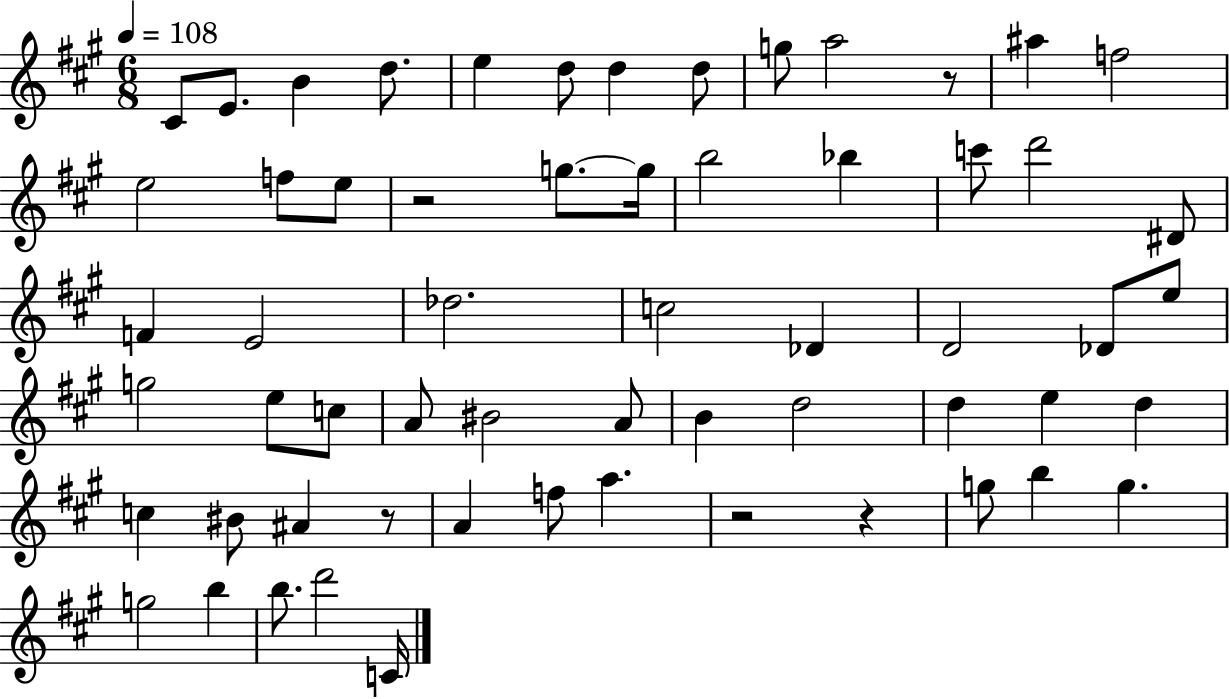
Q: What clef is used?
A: treble